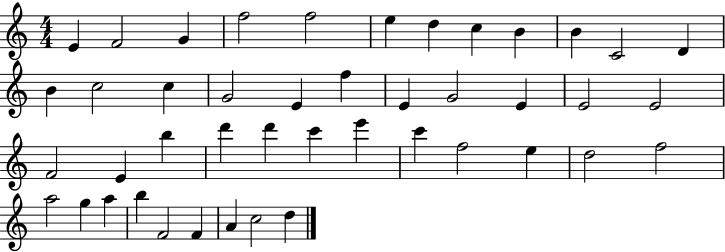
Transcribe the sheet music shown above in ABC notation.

X:1
T:
M:4/4
L:1/8
K:C
E2 F4 G2 | f4 f4 | e2 d2 c2 B2 | B2 C4 D2 |
B2 c4 c2 | G4 E2 f2 | E2 G4 E2 | E4 E4 |
F4 E2 b2 | d'2 d'2 c'2 e'2 | c'2 f4 e2 | d4 f4 |
a4 g2 a2 | b2 F4 F2 | A2 c4 d2 |]